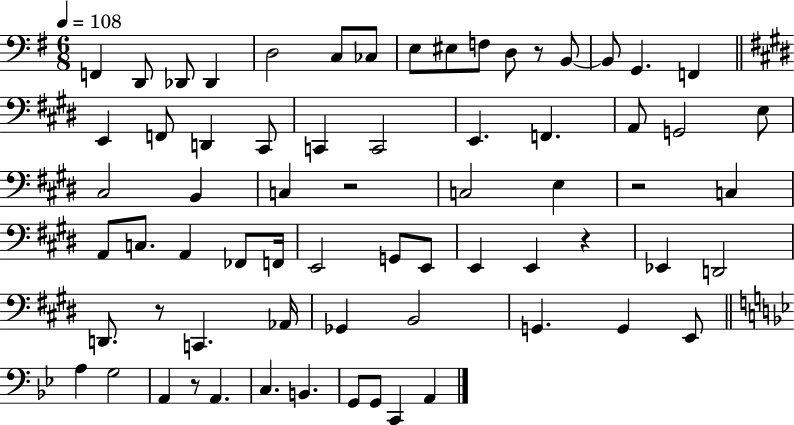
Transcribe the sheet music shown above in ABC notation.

X:1
T:
M:6/8
L:1/8
Q:1/4=108
K:G clef=bass
=F,,2 D,, _D,, _D,,2 | D,4 C, _C, | E, ^E, =F, D, z B,,- | B,, G,,3 =F,,2 ||
K:E clef=bass
E,,2 =F,, =D,,2 C,, | =C,,2 =C,,4 | E,,3 =F,,3 | A,, =G,,4 E, |
C,4 B,,2 | =C,2 z4 | =C,4 E,2 | z4 =C,2 |
A,, =C,3/2 A,,2 _F,, =F,,/2 | E,,4 =G,, E,, | E,,2 E,,2 z2 | _E,,2 =D,,4 |
=D,,3/2 z =C,,3 _A,,/2 | _G,,2 B,,4 | =G,,3 =G,,2 E,, ||
K:Bb clef=bass
A,2 G,4 | A,,2 z A,,3 | C,3 =B,,3 | G,, G,, C,,2 A,,2 |]